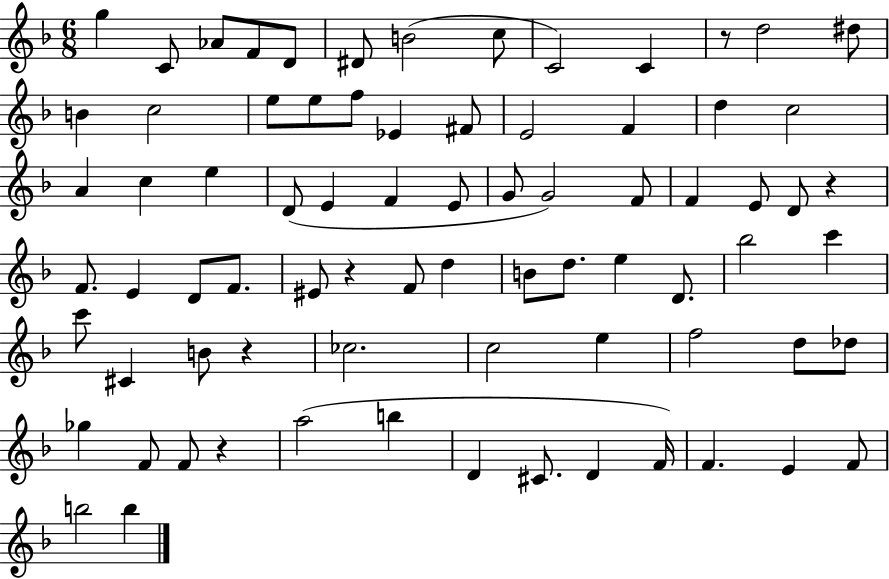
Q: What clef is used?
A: treble